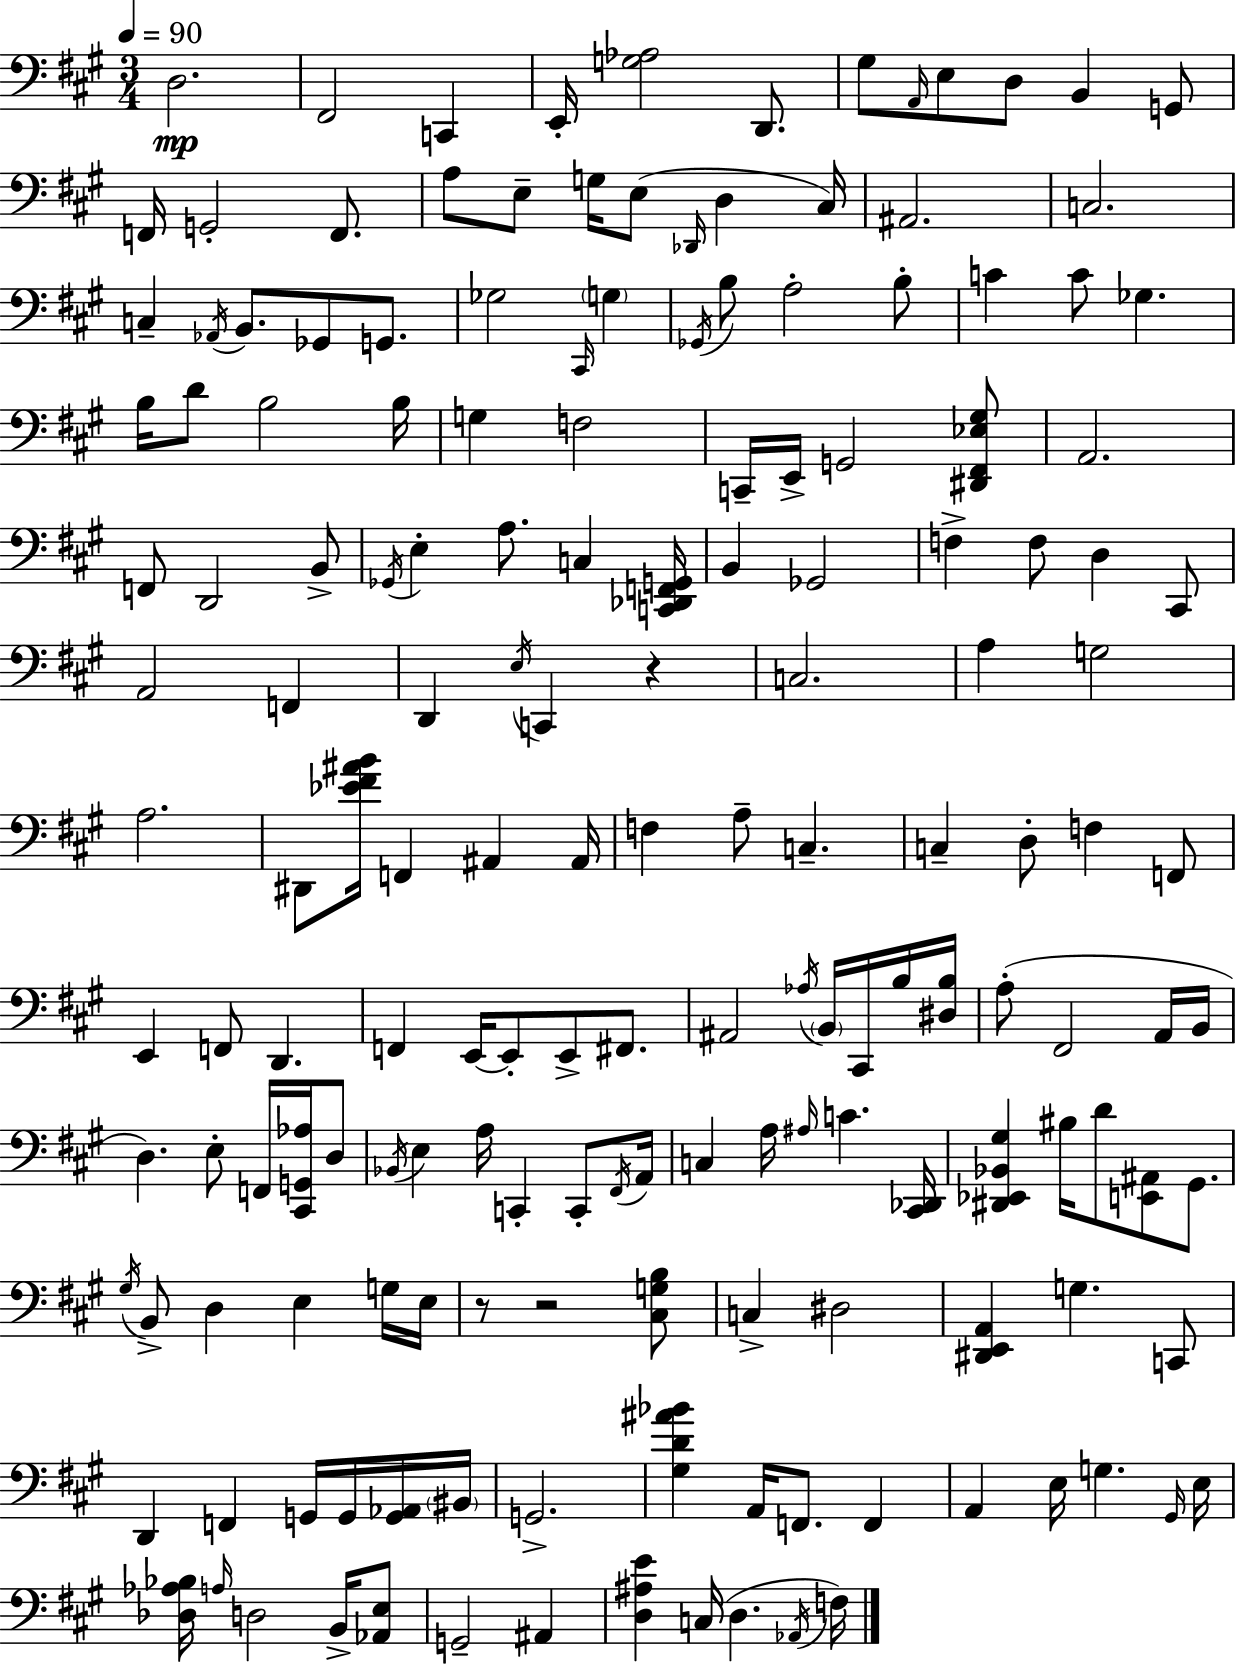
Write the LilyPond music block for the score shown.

{
  \clef bass
  \numericTimeSignature
  \time 3/4
  \key a \major
  \tempo 4 = 90
  d2.\mp | fis,2 c,4 | e,16-. <g aes>2 d,8. | gis8 \grace { a,16 } e8 d8 b,4 g,8 | \break f,16 g,2-. f,8. | a8 e8-- g16 e8( \grace { des,16 } d4 cis16) | ais,2. | c2. | \break c4-- \acciaccatura { aes,16 } b,8. ges,8 g,8. | ges2 \grace { cis,16 } \parenthesize g4 | \acciaccatura { ges,16 } b8 a2-. b8-. | c'4 c'8 ges4. | \break b16 d'8 b2 b16 | g4 f2 | c,16-- e,16-> g,2 <dis, fis, ees gis>8 | a,2. | \break f,8 d,2 b,8-> | \acciaccatura { ges,16 } e4-. a8. c4 <c, des, f, g,>16 | b,4 ges,2 | f4-> f8 d4 cis,8 | \break a,2 f,4 | d,4 \acciaccatura { e16 } c,4 r4 | c2. | a4 g2 | \break a2. | dis,8 <ees' fis' ais' b'>16 f,4 ais,4 ais,16 | f4 a8-- c4.-- | c4-- d8-. f4 f,8 | \break e,4 f,8 d,4. | f,4 e,16~ e,8-. e,8-> fis,8. | ais,2 \acciaccatura { aes16 } \parenthesize b,16 cis,16 b16 <dis b>16 | a8-.( fis,2 a,16 b,16 | \break d4.) e8-. f,16 <cis, g, aes>16 d8 | \acciaccatura { bes,16 } e4 a16 c,4-. c,8-. \acciaccatura { fis,16 } a,16 | c4 a16 \grace { ais16 } c'4. <cis, des,>16 | <dis, ees, bes, gis>4 bis16 d'8 <e, ais,>8 gis,8. | \break \acciaccatura { gis16 } b,8-> d4 e4 g16 e16 | r8 r2 <cis g b>8 | c4-> dis2 | <dis, e, a,>4 g4. c,8 | \break d,4 f,4 g,16 g,16 <g, aes,>16 \parenthesize bis,16 | g,2.-> | <gis d' ais' bes'>4 a,16 f,8. f,4 | a,4 e16 g4. \grace { gis,16 } e16 | \break <des aes bes>16 \grace { a16 } d2 b,16-> <aes, e>8 | g,2-- ais,4 | <d ais e'>4 c16( d4. \acciaccatura { aes,16 } f16) | \bar "|."
}